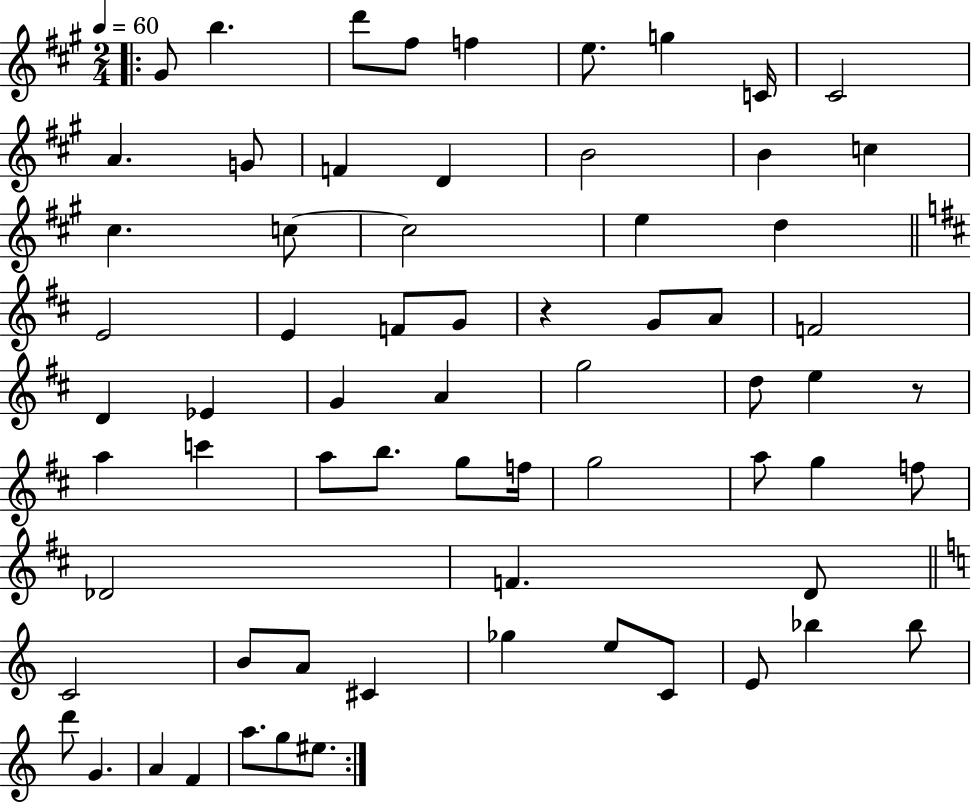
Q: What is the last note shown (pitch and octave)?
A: E#5